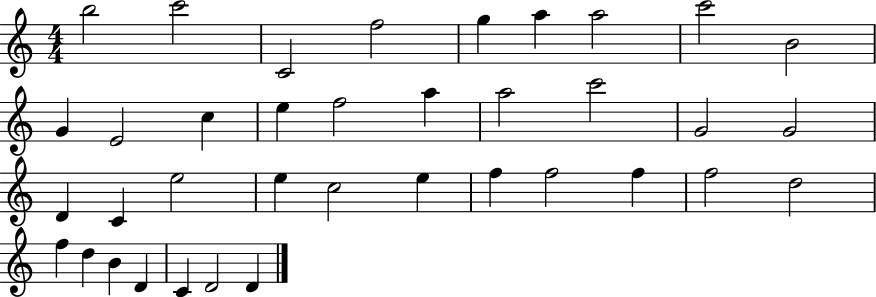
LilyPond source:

{
  \clef treble
  \numericTimeSignature
  \time 4/4
  \key c \major
  b''2 c'''2 | c'2 f''2 | g''4 a''4 a''2 | c'''2 b'2 | \break g'4 e'2 c''4 | e''4 f''2 a''4 | a''2 c'''2 | g'2 g'2 | \break d'4 c'4 e''2 | e''4 c''2 e''4 | f''4 f''2 f''4 | f''2 d''2 | \break f''4 d''4 b'4 d'4 | c'4 d'2 d'4 | \bar "|."
}